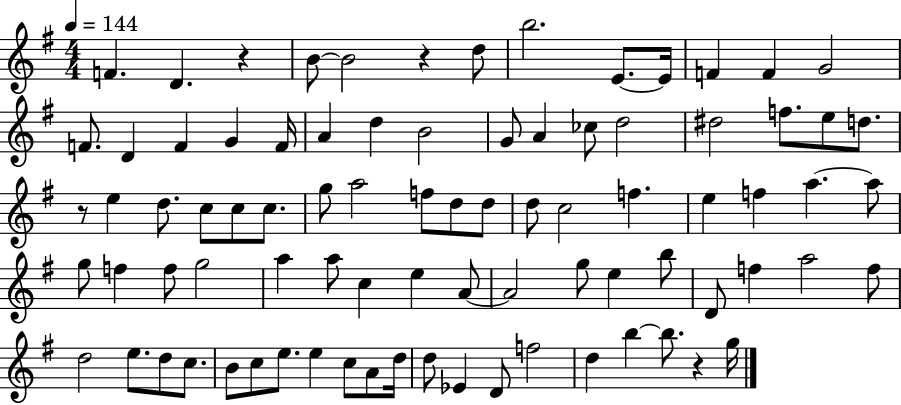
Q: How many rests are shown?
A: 4